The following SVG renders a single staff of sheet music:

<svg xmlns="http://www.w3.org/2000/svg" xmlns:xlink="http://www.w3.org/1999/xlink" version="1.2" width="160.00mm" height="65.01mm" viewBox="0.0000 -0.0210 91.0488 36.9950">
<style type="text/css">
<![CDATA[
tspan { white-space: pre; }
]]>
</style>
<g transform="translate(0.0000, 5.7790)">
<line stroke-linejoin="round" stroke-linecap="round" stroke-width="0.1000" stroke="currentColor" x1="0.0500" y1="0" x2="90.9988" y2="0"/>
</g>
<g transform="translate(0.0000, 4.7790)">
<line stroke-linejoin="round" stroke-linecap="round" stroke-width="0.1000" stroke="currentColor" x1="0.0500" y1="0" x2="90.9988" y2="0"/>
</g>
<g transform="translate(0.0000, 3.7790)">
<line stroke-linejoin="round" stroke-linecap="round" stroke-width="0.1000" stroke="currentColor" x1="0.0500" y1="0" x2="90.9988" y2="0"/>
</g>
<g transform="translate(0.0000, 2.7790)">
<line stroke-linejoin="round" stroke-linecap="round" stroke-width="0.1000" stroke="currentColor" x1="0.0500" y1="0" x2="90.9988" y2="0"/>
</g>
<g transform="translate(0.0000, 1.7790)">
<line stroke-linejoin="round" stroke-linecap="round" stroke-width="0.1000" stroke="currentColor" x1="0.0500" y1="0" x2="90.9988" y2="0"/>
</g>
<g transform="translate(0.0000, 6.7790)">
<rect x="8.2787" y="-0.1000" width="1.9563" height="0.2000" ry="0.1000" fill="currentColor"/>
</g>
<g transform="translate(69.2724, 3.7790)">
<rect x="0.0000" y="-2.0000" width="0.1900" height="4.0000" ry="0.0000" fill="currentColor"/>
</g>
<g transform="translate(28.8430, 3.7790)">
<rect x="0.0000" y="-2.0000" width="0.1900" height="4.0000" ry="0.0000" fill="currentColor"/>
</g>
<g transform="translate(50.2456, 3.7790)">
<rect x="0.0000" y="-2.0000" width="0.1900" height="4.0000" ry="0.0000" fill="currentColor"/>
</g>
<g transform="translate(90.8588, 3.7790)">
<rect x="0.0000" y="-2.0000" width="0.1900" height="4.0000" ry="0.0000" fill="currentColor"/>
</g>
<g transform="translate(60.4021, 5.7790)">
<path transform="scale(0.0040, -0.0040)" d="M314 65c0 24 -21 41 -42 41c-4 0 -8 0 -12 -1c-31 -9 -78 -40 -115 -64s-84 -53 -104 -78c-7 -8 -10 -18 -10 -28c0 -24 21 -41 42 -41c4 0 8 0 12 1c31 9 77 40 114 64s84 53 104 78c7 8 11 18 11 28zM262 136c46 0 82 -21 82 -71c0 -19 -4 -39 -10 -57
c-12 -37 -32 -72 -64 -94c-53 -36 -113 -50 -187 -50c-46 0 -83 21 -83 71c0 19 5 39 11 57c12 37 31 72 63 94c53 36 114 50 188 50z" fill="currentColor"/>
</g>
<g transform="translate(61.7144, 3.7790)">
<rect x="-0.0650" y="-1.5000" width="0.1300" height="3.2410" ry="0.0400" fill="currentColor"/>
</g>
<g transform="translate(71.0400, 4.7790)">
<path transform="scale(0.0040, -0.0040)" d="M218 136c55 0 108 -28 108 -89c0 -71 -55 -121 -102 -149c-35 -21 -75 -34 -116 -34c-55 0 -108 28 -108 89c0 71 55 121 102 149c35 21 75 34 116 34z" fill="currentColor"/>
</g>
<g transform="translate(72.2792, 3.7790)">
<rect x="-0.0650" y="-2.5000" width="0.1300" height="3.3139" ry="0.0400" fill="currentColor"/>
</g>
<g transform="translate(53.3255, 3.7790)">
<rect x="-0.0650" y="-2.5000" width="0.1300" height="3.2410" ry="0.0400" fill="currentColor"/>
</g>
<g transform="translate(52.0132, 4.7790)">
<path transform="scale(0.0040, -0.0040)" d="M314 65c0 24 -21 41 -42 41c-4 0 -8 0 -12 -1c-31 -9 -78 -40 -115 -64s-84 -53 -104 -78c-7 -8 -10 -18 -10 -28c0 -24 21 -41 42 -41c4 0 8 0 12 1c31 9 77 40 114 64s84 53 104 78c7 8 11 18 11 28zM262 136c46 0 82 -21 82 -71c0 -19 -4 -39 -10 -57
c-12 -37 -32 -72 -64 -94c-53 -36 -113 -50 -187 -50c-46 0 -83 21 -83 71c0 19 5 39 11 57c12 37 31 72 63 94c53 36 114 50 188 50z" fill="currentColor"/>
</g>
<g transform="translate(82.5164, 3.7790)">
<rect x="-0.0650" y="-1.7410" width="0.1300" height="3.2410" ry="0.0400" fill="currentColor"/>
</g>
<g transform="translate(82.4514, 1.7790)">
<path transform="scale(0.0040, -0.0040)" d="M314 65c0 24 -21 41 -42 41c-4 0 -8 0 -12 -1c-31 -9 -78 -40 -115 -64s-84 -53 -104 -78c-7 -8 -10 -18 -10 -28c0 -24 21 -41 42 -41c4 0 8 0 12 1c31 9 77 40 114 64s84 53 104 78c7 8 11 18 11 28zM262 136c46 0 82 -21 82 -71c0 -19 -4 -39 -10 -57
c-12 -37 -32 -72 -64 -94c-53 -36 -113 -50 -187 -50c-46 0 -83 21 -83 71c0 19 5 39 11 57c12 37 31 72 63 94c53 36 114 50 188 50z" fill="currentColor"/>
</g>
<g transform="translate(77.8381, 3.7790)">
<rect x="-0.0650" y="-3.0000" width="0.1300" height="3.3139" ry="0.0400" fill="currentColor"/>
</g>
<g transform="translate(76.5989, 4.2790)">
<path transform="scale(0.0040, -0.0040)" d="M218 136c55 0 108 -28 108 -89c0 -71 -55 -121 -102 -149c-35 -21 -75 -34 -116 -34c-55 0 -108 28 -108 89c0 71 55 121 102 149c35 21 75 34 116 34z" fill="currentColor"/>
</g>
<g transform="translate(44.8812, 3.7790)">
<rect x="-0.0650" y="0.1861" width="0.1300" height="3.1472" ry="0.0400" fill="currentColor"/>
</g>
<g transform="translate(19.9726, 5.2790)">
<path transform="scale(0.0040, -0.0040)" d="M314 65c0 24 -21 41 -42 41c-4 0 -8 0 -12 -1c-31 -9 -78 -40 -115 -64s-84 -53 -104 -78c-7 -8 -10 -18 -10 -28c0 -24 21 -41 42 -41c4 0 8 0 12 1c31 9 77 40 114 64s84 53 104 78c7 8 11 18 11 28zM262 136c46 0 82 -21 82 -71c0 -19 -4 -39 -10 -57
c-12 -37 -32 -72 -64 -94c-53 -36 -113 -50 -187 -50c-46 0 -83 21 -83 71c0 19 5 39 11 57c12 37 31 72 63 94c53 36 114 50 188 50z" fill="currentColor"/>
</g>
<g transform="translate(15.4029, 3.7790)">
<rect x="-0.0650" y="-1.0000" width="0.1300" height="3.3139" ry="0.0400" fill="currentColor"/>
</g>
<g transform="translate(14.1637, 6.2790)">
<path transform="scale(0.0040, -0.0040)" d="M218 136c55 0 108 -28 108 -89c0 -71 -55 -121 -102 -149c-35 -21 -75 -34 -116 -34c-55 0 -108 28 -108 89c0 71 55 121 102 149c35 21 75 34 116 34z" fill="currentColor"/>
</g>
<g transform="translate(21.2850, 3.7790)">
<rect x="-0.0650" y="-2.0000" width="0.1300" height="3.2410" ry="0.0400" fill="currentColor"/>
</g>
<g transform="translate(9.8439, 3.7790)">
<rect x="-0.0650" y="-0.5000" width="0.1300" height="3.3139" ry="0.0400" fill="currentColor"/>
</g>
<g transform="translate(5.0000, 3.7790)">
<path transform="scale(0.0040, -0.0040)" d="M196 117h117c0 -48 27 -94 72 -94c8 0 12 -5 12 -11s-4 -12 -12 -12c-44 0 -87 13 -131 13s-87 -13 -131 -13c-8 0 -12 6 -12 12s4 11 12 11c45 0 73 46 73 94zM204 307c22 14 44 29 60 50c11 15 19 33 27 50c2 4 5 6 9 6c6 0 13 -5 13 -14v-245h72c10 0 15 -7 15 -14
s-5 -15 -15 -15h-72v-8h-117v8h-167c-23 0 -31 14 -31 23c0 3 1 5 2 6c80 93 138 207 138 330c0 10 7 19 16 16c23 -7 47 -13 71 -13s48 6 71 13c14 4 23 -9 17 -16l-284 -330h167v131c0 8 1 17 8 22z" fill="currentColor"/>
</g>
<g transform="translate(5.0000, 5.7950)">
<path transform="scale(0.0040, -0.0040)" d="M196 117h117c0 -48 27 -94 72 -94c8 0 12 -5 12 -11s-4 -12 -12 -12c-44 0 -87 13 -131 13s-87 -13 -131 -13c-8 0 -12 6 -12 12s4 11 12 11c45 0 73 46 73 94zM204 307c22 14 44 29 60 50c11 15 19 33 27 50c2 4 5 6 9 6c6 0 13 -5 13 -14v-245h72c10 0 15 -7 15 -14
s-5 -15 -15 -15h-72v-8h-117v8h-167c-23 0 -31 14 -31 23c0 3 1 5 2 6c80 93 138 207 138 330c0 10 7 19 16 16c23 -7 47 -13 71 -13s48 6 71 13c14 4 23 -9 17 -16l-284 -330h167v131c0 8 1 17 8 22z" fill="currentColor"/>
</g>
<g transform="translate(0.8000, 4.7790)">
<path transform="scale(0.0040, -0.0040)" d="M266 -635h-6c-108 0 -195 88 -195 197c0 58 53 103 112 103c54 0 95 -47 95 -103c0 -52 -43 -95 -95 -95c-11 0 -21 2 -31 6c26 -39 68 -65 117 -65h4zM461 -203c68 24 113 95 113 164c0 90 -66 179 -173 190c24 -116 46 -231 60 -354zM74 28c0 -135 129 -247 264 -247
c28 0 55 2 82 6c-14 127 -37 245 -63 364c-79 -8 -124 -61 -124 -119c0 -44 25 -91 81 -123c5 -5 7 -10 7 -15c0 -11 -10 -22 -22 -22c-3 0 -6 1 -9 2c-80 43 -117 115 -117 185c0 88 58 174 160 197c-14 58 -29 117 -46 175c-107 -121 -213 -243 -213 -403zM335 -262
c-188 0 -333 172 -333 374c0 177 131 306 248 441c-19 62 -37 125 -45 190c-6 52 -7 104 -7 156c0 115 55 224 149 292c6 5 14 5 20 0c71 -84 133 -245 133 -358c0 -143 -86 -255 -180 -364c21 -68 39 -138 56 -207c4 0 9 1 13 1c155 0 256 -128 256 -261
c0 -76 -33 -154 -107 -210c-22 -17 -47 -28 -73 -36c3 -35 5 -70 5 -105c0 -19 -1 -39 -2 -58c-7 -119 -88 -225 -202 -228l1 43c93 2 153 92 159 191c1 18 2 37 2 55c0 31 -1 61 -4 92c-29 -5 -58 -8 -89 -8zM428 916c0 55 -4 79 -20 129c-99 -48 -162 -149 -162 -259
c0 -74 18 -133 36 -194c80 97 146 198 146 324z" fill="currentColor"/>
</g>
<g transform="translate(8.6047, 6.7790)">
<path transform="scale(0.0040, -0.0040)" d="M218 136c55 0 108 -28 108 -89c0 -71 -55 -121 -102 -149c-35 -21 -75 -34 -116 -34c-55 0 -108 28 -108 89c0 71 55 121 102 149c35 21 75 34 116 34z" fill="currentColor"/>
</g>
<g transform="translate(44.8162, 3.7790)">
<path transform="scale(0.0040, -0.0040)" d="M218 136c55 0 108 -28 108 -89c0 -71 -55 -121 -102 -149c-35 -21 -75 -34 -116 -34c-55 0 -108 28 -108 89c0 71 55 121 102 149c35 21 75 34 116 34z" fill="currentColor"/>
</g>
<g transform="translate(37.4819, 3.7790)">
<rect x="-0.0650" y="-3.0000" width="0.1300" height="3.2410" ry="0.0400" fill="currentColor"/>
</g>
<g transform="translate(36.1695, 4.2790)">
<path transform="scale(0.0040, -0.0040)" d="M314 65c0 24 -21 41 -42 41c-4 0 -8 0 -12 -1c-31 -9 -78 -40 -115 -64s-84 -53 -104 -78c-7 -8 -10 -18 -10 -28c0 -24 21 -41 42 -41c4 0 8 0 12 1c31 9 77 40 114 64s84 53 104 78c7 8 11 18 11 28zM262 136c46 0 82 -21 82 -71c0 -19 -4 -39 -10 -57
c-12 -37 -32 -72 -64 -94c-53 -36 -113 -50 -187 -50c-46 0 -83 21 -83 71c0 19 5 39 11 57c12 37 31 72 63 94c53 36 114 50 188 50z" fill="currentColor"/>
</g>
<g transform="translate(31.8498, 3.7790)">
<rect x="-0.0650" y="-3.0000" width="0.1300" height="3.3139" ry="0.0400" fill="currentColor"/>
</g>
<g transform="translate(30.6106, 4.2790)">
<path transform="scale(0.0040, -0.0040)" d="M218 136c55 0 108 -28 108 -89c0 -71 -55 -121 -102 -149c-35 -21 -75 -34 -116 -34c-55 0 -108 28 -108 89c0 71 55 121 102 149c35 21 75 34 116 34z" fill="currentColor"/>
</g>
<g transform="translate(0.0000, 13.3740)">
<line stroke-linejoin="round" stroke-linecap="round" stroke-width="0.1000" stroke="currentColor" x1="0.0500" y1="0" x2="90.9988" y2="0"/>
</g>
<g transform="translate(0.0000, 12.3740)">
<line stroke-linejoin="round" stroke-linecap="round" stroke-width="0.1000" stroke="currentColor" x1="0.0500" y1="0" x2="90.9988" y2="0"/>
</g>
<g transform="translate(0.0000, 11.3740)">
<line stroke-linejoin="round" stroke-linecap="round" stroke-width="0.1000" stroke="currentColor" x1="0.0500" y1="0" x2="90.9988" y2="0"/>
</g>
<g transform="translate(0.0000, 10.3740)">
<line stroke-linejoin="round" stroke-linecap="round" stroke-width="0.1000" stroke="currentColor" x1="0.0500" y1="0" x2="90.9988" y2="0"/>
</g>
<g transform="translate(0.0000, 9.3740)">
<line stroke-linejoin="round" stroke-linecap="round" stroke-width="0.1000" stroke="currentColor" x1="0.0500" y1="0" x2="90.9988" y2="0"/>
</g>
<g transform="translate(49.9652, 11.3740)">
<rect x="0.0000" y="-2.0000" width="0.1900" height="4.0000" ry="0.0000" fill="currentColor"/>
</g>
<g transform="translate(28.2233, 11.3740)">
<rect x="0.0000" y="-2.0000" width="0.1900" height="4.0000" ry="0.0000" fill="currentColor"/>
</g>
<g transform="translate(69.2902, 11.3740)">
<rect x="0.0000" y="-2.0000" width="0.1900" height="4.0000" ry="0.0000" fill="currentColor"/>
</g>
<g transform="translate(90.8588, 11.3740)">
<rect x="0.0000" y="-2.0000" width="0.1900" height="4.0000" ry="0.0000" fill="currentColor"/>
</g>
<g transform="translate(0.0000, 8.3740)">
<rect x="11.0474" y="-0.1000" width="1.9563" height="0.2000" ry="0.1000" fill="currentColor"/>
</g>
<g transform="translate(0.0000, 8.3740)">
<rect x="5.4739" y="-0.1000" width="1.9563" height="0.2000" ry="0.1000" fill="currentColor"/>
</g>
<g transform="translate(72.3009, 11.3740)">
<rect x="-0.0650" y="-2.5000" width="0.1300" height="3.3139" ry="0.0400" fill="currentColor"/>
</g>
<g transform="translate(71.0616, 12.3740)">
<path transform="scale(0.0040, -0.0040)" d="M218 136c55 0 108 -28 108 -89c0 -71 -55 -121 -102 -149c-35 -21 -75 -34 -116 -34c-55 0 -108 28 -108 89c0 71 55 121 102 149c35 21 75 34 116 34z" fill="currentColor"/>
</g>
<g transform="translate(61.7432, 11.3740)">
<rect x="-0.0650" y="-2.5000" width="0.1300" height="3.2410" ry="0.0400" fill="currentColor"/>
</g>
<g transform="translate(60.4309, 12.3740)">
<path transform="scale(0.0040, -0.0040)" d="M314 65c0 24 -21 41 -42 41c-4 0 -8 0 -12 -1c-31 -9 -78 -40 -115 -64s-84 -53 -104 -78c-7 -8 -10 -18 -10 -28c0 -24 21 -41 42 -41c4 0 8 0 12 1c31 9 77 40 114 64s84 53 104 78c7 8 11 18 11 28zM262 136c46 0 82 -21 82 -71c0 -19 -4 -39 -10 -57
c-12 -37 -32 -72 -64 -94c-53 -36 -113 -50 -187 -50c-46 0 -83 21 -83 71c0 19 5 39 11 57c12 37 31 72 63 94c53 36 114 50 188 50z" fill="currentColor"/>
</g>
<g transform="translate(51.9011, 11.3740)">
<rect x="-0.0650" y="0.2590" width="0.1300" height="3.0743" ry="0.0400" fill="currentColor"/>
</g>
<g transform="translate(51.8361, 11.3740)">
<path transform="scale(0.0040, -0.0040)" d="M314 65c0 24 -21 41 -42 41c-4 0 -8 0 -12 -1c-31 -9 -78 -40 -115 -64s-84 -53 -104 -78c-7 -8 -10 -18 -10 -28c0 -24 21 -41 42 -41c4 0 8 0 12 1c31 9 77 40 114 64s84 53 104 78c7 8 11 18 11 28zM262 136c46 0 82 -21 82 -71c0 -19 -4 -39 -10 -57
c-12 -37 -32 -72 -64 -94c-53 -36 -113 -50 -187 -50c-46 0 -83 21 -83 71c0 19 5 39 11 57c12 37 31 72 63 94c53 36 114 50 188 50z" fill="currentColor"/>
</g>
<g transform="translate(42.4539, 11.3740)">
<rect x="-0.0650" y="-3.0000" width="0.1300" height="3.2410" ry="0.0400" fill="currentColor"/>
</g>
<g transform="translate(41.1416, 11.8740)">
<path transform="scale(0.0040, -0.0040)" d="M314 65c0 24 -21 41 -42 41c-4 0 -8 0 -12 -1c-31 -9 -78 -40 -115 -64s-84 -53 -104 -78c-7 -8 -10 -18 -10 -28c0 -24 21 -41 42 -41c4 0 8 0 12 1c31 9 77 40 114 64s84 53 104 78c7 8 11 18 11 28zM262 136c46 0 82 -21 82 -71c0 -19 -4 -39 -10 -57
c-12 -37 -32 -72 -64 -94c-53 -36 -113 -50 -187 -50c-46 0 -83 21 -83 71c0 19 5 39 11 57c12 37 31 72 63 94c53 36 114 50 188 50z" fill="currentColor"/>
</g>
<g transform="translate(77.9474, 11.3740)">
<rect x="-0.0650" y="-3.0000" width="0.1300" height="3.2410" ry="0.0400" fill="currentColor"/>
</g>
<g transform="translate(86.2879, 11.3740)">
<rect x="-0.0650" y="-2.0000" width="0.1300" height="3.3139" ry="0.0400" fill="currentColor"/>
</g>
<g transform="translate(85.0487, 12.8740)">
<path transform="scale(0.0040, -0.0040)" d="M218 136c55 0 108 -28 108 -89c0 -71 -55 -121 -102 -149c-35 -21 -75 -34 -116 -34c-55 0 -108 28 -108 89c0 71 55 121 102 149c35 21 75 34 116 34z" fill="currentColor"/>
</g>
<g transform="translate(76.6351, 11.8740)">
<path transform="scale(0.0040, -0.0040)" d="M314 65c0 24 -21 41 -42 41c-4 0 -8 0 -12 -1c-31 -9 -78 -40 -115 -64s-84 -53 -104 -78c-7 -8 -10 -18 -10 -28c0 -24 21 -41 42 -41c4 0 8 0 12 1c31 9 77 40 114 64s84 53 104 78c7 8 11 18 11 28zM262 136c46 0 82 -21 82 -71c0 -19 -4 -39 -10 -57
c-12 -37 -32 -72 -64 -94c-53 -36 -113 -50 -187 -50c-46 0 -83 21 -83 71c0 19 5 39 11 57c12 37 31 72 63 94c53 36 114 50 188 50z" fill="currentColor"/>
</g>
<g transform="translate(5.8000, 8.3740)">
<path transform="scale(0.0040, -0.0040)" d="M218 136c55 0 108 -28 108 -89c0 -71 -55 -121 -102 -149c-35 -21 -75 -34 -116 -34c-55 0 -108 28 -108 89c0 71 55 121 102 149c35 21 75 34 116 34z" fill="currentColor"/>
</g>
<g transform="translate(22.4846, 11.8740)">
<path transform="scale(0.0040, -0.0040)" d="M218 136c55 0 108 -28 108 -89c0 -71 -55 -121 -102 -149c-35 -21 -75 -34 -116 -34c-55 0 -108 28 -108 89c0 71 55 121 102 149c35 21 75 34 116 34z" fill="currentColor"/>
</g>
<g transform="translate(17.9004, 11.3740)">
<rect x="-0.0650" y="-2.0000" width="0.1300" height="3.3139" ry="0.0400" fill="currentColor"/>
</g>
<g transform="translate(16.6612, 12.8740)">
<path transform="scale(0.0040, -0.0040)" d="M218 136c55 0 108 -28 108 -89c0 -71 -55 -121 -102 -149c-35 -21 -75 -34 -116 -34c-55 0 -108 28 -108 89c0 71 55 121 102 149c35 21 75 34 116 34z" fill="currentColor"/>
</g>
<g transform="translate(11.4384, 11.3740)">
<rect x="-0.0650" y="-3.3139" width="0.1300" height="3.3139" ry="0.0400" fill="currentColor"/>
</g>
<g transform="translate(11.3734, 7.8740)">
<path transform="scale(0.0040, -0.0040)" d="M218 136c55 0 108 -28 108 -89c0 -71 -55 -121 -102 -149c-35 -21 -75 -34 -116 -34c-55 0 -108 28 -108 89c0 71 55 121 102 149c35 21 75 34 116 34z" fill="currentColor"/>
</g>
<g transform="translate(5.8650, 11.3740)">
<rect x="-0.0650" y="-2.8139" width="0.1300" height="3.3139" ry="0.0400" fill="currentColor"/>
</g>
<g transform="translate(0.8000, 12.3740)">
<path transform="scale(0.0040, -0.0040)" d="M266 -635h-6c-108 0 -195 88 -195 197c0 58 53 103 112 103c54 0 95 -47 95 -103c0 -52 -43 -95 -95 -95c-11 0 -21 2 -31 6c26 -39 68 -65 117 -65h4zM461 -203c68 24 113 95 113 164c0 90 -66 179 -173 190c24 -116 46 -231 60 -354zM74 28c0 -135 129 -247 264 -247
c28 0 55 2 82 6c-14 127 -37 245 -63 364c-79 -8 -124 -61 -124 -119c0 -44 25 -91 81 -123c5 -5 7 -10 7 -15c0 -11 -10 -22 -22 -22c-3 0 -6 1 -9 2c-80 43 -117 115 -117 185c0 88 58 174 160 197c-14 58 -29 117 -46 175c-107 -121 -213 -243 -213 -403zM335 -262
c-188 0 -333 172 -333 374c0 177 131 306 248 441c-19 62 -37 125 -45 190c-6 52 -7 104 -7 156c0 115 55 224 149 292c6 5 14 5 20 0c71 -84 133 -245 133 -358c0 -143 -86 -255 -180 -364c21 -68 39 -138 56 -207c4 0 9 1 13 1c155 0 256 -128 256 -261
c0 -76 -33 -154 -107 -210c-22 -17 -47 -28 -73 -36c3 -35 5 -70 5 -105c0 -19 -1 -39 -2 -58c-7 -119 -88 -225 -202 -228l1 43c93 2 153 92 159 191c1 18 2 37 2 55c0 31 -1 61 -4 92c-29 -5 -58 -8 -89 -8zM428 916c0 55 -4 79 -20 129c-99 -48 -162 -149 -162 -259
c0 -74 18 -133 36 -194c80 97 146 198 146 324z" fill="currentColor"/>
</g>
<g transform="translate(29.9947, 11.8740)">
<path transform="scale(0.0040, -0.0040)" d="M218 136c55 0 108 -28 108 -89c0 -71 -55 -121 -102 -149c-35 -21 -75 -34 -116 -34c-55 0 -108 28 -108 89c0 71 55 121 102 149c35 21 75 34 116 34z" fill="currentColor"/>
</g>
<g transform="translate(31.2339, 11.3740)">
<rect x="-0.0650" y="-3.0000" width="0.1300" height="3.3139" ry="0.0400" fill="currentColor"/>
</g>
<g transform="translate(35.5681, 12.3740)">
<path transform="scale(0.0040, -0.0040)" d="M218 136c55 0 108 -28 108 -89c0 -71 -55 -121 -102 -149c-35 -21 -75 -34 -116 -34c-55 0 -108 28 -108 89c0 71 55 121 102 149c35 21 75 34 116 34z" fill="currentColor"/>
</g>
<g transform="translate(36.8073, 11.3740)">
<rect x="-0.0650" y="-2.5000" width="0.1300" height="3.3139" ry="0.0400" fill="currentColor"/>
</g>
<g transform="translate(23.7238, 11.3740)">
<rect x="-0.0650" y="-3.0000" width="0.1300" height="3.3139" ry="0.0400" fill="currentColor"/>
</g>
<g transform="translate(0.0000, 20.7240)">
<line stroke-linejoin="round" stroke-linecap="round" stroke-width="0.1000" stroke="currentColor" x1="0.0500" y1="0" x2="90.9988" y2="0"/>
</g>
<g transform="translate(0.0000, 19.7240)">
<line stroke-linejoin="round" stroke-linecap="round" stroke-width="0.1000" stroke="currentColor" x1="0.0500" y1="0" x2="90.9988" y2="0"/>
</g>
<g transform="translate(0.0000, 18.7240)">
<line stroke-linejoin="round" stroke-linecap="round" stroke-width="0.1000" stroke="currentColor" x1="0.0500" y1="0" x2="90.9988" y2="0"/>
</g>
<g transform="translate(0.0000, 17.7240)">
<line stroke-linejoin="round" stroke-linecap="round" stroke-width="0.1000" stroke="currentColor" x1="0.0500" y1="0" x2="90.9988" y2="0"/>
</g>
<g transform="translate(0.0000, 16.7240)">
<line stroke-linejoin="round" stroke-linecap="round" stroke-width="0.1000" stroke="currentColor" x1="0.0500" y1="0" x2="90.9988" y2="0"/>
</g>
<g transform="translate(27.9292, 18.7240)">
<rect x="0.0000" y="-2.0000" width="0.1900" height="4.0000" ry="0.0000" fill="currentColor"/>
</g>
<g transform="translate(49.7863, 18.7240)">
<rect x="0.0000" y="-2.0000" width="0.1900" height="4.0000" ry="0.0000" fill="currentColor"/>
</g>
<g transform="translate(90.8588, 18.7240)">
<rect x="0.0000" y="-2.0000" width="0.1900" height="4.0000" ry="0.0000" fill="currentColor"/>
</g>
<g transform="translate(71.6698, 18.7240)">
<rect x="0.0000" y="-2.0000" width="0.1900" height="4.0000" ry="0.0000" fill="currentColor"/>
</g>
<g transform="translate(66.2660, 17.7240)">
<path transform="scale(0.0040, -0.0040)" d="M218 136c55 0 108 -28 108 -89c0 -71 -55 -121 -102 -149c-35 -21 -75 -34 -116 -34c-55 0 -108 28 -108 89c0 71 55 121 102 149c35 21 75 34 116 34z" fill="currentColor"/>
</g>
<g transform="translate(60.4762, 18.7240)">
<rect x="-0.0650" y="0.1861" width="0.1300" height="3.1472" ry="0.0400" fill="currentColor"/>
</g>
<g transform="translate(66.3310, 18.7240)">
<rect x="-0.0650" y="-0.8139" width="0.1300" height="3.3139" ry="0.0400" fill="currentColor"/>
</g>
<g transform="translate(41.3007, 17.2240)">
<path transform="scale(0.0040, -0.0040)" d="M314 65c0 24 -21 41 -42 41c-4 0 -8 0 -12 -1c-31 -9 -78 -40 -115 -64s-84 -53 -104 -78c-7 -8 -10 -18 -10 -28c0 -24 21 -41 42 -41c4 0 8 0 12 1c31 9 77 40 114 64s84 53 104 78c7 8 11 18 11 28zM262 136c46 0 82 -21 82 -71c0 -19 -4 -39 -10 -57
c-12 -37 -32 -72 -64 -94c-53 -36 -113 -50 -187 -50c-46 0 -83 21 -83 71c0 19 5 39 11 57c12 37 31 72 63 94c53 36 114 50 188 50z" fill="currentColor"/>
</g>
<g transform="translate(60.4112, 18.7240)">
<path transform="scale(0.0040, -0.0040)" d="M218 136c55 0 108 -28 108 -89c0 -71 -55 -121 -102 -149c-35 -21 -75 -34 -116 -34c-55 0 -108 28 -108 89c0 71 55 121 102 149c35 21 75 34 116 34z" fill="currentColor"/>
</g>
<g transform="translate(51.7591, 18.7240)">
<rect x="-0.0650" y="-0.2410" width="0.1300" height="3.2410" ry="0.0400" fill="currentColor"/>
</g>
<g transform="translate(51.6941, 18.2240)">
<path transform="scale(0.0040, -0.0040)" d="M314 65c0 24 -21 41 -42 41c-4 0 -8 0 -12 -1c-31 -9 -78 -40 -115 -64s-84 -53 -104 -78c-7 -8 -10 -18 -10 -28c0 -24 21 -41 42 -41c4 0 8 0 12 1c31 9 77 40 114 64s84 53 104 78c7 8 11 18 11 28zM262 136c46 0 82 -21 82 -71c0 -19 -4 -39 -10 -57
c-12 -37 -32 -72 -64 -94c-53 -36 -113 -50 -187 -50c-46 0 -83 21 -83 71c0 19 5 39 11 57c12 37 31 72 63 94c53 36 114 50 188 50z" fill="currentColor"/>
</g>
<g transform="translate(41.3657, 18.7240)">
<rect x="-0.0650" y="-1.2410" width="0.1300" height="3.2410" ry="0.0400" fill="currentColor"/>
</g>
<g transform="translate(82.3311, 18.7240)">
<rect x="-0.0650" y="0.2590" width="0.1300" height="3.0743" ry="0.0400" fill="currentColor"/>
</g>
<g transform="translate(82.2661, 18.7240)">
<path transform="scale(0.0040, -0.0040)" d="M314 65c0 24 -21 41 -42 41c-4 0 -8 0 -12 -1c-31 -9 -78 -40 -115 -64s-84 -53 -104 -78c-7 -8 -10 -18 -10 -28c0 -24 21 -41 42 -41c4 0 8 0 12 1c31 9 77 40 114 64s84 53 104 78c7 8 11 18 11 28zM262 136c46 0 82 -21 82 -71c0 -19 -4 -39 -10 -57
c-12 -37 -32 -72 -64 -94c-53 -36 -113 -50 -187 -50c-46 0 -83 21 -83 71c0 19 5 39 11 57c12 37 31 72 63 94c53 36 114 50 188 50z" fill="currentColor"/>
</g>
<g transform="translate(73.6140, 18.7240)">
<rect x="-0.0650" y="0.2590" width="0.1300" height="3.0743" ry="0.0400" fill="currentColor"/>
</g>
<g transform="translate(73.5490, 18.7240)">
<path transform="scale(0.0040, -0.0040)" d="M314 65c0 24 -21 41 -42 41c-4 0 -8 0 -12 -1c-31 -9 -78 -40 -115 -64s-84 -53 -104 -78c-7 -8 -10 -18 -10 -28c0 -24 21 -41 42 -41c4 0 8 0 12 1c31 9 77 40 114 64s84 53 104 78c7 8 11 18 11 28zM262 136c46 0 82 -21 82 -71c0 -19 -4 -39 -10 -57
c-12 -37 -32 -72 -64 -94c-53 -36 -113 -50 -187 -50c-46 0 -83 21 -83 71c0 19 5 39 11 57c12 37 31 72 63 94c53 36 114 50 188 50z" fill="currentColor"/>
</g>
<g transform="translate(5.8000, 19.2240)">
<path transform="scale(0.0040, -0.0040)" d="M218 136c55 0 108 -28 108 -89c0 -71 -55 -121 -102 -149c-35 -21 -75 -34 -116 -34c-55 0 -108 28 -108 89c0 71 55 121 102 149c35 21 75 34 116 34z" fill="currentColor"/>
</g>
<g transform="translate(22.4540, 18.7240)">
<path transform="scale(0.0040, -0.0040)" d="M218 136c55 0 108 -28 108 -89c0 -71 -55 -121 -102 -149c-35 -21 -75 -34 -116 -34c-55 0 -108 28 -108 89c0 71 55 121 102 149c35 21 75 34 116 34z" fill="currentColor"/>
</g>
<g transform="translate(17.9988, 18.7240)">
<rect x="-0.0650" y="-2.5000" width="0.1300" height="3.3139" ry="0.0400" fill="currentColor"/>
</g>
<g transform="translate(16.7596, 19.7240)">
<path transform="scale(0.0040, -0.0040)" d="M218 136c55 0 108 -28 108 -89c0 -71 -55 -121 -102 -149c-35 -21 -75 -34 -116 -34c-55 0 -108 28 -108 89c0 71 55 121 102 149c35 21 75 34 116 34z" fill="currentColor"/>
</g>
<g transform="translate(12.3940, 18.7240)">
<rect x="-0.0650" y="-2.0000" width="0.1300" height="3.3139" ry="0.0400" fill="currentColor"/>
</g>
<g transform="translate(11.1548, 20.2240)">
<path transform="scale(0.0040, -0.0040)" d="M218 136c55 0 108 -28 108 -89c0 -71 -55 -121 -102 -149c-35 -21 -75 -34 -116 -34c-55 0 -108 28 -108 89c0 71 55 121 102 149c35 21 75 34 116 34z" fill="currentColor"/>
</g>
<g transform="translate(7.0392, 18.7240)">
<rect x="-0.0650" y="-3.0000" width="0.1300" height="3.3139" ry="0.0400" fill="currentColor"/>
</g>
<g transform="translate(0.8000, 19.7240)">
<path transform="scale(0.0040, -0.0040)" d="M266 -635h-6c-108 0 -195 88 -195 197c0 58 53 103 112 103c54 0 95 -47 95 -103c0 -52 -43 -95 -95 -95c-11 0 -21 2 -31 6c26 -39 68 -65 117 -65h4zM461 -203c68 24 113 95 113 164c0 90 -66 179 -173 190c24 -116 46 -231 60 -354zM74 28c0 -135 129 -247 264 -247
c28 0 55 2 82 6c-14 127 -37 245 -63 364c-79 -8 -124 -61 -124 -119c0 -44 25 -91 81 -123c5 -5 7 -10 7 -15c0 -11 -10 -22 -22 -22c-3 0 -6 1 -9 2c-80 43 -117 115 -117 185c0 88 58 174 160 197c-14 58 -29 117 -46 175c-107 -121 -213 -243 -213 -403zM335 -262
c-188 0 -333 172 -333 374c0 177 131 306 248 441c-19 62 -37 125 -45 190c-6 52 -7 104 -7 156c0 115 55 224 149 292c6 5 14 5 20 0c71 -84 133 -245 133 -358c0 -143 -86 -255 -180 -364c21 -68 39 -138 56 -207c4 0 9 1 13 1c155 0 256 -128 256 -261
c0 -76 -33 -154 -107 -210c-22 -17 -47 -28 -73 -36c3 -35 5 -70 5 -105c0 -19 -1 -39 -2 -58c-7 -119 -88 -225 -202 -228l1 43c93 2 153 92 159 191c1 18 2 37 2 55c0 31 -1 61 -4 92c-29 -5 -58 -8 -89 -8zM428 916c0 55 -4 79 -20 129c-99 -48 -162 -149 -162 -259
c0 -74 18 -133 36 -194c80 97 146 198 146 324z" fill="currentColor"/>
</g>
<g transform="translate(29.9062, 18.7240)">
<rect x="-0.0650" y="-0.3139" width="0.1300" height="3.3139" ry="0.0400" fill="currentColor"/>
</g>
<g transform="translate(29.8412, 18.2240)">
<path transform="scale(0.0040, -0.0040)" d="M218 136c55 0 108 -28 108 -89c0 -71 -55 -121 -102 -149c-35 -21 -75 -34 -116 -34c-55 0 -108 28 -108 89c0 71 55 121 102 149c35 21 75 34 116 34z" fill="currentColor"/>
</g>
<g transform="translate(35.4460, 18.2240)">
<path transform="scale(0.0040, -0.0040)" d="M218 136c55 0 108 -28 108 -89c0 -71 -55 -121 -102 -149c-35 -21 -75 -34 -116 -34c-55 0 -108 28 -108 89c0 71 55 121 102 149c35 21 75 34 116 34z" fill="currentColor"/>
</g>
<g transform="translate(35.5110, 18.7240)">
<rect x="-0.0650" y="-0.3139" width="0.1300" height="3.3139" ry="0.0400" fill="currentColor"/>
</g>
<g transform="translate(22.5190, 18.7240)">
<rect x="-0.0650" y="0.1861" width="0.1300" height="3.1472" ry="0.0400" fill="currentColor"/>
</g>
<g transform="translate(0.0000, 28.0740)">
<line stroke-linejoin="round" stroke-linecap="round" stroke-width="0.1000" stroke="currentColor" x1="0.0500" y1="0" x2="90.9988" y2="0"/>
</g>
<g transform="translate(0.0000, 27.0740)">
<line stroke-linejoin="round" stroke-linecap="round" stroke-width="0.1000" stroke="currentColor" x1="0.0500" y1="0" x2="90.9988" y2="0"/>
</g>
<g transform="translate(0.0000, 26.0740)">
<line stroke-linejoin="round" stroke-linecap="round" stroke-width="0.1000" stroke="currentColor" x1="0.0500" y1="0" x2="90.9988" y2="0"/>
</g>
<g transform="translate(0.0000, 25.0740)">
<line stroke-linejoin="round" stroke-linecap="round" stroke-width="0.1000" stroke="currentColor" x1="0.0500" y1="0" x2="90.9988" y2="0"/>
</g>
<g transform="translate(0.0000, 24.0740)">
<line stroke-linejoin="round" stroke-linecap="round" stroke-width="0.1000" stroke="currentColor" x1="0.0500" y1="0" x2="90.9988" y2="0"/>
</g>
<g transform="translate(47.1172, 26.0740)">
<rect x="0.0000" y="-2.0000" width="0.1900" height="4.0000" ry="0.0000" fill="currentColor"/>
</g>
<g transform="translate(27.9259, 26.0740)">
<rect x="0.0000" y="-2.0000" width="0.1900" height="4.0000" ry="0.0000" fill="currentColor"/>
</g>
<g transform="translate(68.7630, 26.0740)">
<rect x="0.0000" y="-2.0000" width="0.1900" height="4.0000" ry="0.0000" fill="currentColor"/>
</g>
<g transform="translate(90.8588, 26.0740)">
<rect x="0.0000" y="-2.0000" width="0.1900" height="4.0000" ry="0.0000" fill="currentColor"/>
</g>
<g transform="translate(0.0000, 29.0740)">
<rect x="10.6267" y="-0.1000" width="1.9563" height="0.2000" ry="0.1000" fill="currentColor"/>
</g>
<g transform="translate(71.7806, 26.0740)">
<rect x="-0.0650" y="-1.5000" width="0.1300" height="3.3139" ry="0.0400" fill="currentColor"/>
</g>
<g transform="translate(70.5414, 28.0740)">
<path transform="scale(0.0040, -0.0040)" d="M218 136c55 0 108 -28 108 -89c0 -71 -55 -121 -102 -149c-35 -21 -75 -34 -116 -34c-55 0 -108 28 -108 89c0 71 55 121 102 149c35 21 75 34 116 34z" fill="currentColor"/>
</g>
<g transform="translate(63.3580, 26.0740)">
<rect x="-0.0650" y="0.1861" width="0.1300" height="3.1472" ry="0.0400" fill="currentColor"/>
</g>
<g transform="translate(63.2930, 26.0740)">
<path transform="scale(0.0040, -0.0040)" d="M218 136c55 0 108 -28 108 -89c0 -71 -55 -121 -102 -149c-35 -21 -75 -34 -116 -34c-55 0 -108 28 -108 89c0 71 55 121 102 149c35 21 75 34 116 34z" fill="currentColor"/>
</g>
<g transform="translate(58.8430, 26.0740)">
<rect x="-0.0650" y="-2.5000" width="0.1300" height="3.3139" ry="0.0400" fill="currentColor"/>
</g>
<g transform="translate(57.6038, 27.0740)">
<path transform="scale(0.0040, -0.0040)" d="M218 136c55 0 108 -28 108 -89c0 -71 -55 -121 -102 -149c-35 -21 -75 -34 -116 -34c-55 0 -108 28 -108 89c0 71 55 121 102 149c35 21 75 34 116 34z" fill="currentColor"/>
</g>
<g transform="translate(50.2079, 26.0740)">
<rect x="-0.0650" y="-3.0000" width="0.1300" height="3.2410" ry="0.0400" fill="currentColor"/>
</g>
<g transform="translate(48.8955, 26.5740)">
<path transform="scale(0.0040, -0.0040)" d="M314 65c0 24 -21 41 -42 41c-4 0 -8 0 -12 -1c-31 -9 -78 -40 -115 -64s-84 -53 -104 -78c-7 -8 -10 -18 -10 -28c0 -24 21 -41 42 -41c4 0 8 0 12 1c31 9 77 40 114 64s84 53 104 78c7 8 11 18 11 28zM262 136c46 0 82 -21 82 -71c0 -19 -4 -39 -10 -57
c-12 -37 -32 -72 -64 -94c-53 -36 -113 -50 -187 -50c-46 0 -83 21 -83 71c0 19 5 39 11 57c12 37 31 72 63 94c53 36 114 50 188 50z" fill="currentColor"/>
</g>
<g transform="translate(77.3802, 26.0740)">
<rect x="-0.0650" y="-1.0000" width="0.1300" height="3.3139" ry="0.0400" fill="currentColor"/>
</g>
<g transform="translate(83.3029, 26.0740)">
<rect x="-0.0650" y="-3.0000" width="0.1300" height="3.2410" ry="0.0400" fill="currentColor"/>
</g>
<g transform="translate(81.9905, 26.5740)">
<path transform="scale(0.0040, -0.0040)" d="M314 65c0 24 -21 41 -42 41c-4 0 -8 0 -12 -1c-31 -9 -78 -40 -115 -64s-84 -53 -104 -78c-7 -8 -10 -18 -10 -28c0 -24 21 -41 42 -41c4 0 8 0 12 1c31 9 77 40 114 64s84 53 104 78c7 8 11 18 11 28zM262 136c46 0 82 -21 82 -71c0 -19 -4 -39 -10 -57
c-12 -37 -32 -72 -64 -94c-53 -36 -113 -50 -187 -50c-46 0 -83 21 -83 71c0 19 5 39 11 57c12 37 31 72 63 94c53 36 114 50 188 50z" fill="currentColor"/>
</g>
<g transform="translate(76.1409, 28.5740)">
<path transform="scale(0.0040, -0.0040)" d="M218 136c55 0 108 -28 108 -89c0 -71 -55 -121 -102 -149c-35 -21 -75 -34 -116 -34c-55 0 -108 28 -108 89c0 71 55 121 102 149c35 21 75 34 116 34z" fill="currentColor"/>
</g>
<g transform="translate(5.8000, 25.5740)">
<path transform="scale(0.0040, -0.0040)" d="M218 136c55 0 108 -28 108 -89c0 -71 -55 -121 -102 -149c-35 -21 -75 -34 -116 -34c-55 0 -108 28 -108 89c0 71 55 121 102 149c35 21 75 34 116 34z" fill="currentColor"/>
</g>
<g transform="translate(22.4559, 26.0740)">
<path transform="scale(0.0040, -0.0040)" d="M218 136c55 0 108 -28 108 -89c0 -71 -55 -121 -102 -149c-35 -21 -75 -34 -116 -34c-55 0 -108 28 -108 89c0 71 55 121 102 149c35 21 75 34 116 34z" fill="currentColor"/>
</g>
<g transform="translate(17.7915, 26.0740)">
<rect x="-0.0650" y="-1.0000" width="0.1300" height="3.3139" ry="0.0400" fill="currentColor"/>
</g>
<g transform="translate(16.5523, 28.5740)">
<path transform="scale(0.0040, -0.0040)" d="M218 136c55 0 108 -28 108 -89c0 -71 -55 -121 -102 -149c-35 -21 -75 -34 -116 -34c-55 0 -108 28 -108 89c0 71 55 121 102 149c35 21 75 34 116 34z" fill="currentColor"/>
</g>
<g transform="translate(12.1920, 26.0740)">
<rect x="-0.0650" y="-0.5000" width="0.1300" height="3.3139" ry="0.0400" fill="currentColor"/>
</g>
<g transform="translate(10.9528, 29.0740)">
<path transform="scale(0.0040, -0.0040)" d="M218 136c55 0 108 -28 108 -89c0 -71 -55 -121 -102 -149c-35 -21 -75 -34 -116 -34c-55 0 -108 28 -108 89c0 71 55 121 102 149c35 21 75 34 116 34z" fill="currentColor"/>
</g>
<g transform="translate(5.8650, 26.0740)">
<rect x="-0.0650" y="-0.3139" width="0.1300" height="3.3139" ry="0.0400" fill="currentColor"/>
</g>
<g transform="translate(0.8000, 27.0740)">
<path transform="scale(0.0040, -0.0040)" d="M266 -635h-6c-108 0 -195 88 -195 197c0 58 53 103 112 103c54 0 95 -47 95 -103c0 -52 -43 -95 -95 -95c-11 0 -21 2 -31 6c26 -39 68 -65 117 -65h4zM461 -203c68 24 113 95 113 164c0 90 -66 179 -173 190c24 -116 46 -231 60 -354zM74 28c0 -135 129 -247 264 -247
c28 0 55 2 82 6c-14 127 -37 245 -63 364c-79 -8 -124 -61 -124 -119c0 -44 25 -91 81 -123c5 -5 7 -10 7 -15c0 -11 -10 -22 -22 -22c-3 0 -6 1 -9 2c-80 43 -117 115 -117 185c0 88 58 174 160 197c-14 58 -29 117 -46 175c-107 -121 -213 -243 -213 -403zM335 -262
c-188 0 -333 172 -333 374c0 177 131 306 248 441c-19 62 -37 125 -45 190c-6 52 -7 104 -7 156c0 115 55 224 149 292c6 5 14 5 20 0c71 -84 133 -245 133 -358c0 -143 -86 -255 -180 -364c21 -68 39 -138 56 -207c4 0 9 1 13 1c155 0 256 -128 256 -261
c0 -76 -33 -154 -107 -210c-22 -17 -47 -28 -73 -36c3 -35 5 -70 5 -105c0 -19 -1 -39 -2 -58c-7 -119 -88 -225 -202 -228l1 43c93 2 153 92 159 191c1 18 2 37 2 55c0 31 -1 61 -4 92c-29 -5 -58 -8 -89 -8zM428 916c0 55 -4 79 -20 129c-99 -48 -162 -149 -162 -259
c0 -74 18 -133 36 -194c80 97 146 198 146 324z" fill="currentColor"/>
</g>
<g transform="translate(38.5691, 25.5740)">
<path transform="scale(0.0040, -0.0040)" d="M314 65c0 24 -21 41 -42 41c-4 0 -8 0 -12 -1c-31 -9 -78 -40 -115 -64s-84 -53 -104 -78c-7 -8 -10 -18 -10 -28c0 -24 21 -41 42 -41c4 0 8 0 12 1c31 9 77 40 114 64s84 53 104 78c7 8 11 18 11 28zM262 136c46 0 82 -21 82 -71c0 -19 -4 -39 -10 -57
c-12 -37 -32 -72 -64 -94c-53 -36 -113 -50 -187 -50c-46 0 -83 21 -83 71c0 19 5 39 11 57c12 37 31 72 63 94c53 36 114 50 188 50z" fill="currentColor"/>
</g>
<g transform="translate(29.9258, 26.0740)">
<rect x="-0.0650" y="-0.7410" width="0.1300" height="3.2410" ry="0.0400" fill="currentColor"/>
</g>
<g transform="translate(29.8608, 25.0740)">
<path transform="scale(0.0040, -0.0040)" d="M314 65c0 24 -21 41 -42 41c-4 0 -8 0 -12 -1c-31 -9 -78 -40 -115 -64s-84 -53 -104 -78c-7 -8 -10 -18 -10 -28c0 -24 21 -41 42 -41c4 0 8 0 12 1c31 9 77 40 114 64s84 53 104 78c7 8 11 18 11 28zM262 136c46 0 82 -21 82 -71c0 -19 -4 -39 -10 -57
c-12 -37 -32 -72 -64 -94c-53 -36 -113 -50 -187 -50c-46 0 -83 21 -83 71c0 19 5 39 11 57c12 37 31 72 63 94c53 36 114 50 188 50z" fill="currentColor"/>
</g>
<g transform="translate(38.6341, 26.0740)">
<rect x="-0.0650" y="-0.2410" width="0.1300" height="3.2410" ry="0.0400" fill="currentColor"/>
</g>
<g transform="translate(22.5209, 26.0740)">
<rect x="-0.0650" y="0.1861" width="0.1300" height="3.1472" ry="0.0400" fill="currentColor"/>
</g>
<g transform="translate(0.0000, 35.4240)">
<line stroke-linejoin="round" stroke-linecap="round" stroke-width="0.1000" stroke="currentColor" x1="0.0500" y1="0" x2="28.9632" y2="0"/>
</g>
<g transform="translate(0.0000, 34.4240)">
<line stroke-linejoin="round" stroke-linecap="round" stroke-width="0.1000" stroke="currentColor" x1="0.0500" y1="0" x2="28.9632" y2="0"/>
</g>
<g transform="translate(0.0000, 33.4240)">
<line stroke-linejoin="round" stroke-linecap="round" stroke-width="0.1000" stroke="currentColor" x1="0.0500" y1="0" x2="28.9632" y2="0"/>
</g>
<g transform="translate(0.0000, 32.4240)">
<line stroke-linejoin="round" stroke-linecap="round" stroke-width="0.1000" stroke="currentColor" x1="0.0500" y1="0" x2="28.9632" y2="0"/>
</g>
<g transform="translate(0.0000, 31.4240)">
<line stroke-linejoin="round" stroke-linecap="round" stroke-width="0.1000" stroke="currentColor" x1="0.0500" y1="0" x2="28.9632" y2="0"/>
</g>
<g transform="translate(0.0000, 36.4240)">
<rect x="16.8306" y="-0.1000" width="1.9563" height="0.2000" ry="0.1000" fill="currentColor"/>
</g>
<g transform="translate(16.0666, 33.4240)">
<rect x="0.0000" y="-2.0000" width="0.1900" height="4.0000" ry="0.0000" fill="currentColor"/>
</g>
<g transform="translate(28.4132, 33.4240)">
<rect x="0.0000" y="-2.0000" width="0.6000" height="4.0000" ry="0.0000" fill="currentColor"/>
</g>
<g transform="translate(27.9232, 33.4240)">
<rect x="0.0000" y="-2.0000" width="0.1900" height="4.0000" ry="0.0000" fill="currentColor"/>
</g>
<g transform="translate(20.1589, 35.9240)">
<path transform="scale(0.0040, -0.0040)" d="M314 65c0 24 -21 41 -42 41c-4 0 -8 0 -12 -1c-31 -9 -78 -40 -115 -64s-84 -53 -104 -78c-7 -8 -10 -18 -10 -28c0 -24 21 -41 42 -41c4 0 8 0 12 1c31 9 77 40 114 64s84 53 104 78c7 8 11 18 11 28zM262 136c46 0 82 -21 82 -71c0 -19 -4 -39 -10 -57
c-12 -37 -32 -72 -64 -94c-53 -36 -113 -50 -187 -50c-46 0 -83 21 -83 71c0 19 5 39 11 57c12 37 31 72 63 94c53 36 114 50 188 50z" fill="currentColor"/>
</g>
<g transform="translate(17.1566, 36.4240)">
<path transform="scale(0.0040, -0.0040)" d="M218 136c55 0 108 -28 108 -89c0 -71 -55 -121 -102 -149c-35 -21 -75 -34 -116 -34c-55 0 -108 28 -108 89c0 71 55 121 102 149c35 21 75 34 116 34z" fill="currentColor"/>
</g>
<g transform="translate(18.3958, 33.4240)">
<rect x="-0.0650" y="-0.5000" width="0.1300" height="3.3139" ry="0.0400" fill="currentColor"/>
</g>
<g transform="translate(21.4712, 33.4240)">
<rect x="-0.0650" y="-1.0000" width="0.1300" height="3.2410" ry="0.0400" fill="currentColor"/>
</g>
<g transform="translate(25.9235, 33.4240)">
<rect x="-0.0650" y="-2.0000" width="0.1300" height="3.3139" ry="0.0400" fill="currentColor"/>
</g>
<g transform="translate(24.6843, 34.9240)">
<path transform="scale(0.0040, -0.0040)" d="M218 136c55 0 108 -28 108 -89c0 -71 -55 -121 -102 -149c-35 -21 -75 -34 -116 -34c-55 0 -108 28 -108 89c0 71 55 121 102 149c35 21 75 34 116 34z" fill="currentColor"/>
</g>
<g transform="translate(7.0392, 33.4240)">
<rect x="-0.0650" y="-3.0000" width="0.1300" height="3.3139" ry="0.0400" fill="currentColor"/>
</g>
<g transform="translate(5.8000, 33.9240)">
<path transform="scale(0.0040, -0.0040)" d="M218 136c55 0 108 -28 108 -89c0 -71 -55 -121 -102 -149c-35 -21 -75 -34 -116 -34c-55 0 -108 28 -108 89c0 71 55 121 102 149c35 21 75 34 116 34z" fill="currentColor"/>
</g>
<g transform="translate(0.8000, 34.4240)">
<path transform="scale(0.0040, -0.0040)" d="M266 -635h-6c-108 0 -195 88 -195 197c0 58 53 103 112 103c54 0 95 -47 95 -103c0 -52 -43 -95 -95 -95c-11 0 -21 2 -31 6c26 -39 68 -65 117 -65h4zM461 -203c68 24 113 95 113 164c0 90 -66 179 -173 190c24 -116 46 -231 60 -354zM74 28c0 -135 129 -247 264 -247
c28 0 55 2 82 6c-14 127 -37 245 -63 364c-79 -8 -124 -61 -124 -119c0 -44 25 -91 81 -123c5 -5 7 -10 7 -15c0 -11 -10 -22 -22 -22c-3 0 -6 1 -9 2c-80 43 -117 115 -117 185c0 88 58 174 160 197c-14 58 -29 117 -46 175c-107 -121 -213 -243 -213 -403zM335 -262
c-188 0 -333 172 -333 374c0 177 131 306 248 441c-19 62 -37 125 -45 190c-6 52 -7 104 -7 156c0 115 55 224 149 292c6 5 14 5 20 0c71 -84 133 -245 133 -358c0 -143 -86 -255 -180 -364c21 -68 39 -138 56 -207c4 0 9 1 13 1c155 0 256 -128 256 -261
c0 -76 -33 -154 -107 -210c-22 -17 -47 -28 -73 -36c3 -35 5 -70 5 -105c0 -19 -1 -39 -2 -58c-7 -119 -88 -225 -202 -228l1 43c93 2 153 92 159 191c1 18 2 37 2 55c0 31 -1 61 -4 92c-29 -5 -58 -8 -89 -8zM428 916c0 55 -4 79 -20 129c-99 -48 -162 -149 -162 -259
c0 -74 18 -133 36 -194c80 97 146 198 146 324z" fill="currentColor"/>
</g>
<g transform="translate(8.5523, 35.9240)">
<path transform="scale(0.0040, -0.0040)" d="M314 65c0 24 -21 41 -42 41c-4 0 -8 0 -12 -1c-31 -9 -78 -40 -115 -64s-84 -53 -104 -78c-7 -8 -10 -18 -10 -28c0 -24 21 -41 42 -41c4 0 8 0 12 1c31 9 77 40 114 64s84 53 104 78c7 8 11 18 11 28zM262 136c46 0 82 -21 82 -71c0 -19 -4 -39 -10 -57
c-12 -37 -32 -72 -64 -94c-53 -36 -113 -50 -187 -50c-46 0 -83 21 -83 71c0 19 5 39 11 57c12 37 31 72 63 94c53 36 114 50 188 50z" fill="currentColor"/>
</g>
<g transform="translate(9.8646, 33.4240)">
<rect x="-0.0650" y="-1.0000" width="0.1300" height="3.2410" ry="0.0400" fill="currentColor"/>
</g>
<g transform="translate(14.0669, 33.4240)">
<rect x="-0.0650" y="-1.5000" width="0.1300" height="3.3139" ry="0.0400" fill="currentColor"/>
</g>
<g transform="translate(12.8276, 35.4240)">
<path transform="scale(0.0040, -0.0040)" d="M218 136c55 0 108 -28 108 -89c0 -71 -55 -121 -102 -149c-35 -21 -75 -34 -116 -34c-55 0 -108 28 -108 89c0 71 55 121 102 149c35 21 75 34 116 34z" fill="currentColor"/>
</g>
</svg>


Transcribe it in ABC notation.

X:1
T:
M:4/4
L:1/8
K:C
C2 D2 F4 | A2 A4 B2 | G4 E4 | G2 A2 f4 |
a2 b2 F2 A2 | A2 G2 A4 | B4 G4 | G2 A4 F2 |
A2 F2 G2 B2 | c2 c2 e4 | c4 B2 d2 | B4 B4 |
c2 C2 D2 B2 | d4 c4 | A4 G2 B2 | E2 D2 A4 |
A2 D4 E2 | C2 D4 F2 |]